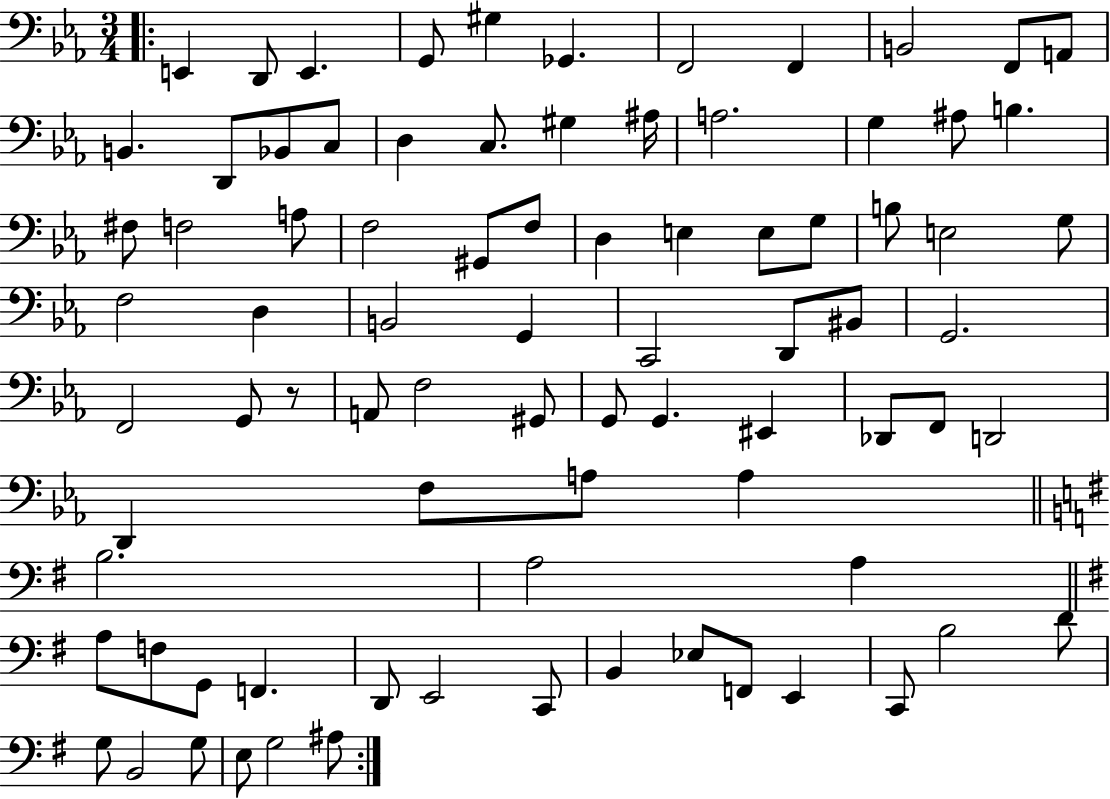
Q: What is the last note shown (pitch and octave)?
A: A#3